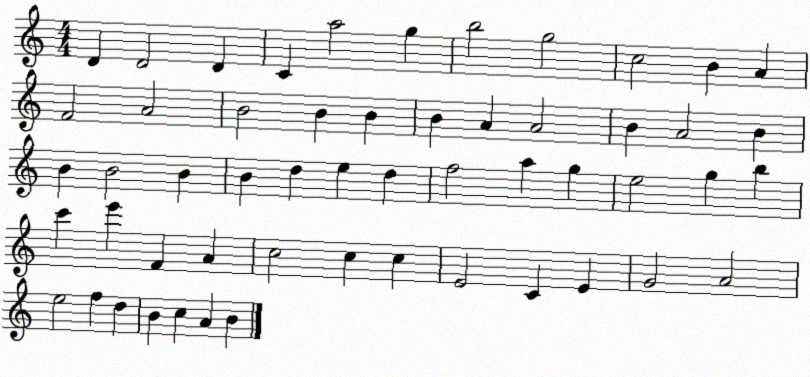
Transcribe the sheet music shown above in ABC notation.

X:1
T:
M:4/4
L:1/8
K:C
D2 D4 D2 | C2 a4 g2 | b4 g4 | c4 B2 A2 |
F4 A4 | B4 B2 B2 | B2 A2 A4 | B2 A4 B2 |
B2 B4 B2 | B2 d2 e2 d2 | f4 a2 g2 | e4 g2 b2 |
c'2 e'2 F2 A2 | c4 c2 c2 | E4 C2 E2 | G4 A4 |
e4 f2 d2 | B2 c2 A2 B2 |]